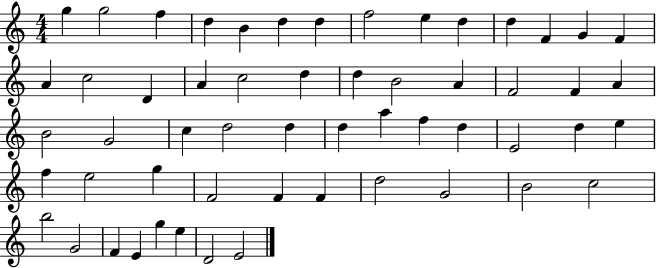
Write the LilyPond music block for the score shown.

{
  \clef treble
  \numericTimeSignature
  \time 4/4
  \key c \major
  g''4 g''2 f''4 | d''4 b'4 d''4 d''4 | f''2 e''4 d''4 | d''4 f'4 g'4 f'4 | \break a'4 c''2 d'4 | a'4 c''2 d''4 | d''4 b'2 a'4 | f'2 f'4 a'4 | \break b'2 g'2 | c''4 d''2 d''4 | d''4 a''4 f''4 d''4 | e'2 d''4 e''4 | \break f''4 e''2 g''4 | f'2 f'4 f'4 | d''2 g'2 | b'2 c''2 | \break b''2 g'2 | f'4 e'4 g''4 e''4 | d'2 e'2 | \bar "|."
}